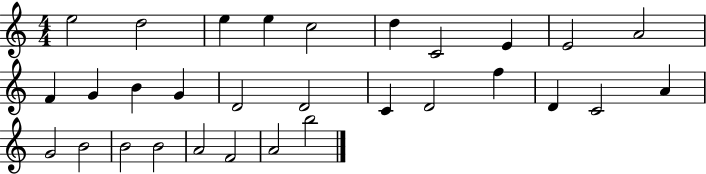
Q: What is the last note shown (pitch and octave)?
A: B5